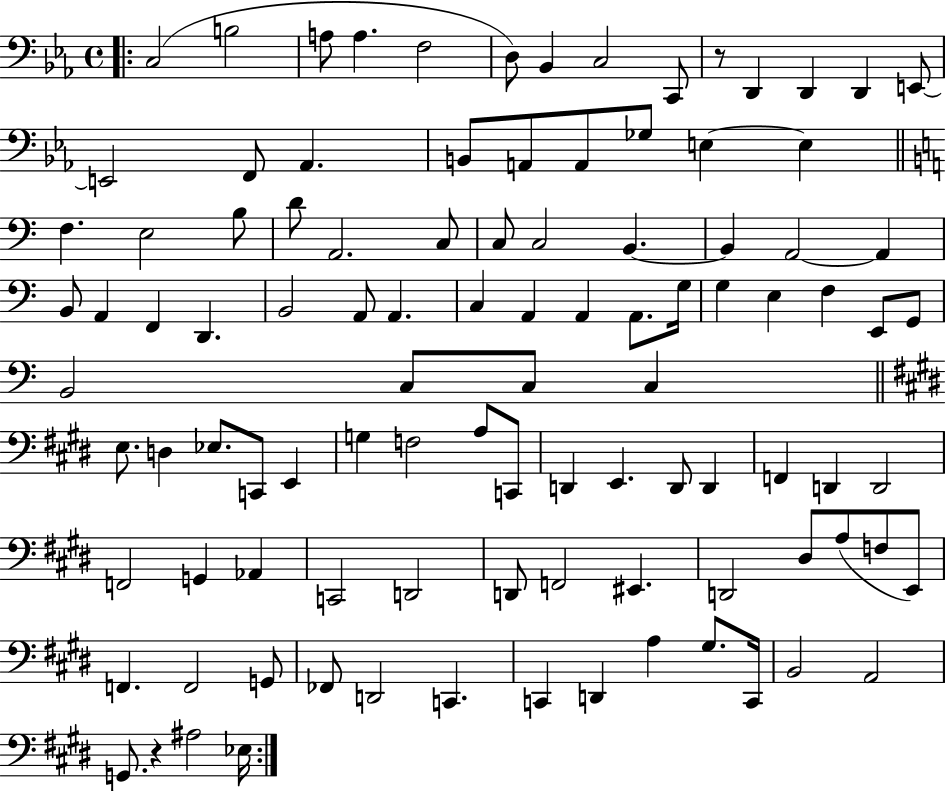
C3/h B3/h A3/e A3/q. F3/h D3/e Bb2/q C3/h C2/e R/e D2/q D2/q D2/q E2/e E2/h F2/e Ab2/q. B2/e A2/e A2/e Gb3/e E3/q E3/q F3/q. E3/h B3/e D4/e A2/h. C3/e C3/e C3/h B2/q. B2/q A2/h A2/q B2/e A2/q F2/q D2/q. B2/h A2/e A2/q. C3/q A2/q A2/q A2/e. G3/s G3/q E3/q F3/q E2/e G2/e B2/h C3/e C3/e C3/q E3/e. D3/q Eb3/e. C2/e E2/q G3/q F3/h A3/e C2/e D2/q E2/q. D2/e D2/q F2/q D2/q D2/h F2/h G2/q Ab2/q C2/h D2/h D2/e F2/h E#2/q. D2/h D#3/e A3/e F3/e E2/e F2/q. F2/h G2/e Fb2/e D2/h C2/q. C2/q D2/q A3/q G#3/e. C2/s B2/h A2/h G2/e. R/q A#3/h Eb3/s